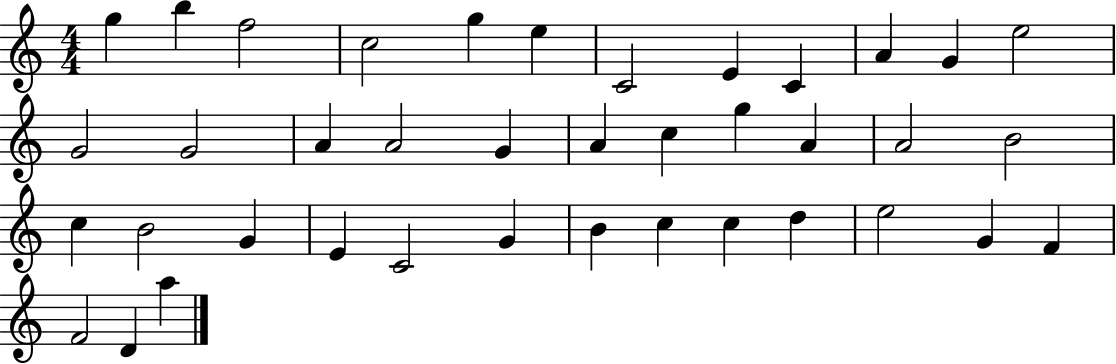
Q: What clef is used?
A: treble